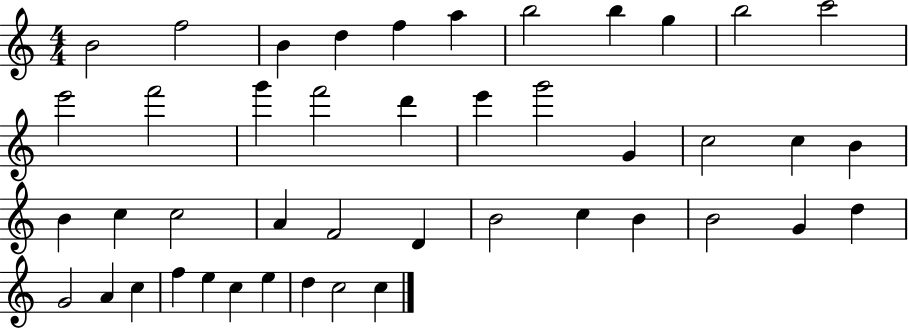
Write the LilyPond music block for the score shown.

{
  \clef treble
  \numericTimeSignature
  \time 4/4
  \key c \major
  b'2 f''2 | b'4 d''4 f''4 a''4 | b''2 b''4 g''4 | b''2 c'''2 | \break e'''2 f'''2 | g'''4 f'''2 d'''4 | e'''4 g'''2 g'4 | c''2 c''4 b'4 | \break b'4 c''4 c''2 | a'4 f'2 d'4 | b'2 c''4 b'4 | b'2 g'4 d''4 | \break g'2 a'4 c''4 | f''4 e''4 c''4 e''4 | d''4 c''2 c''4 | \bar "|."
}